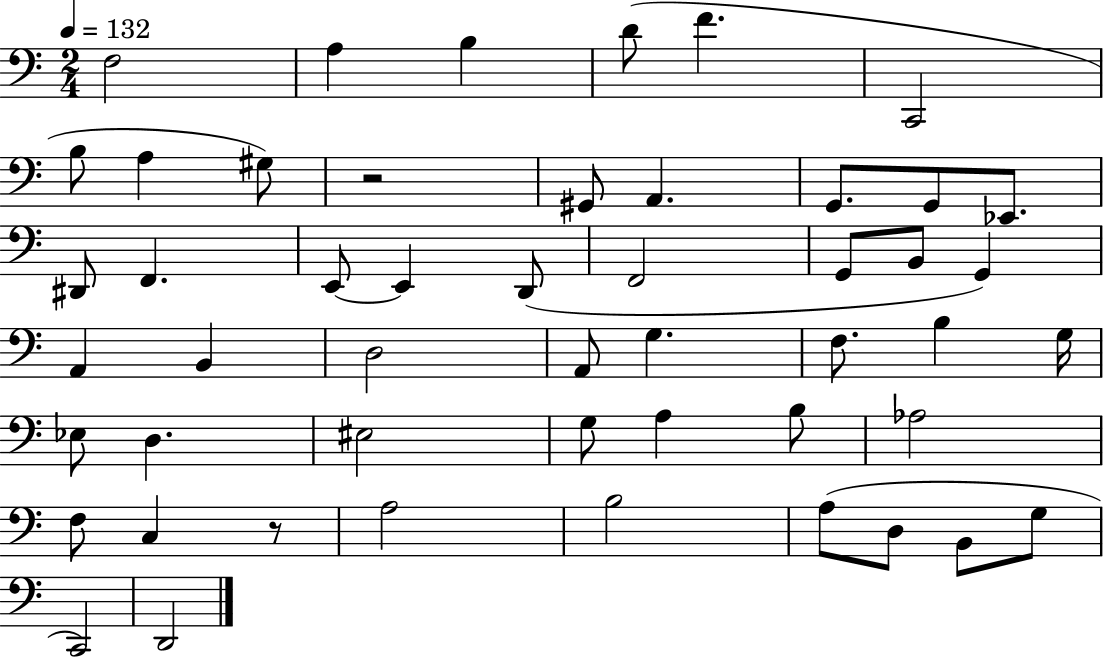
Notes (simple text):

F3/h A3/q B3/q D4/e F4/q. C2/h B3/e A3/q G#3/e R/h G#2/e A2/q. G2/e. G2/e Eb2/e. D#2/e F2/q. E2/e E2/q D2/e F2/h G2/e B2/e G2/q A2/q B2/q D3/h A2/e G3/q. F3/e. B3/q G3/s Eb3/e D3/q. E#3/h G3/e A3/q B3/e Ab3/h F3/e C3/q R/e A3/h B3/h A3/e D3/e B2/e G3/e C2/h D2/h